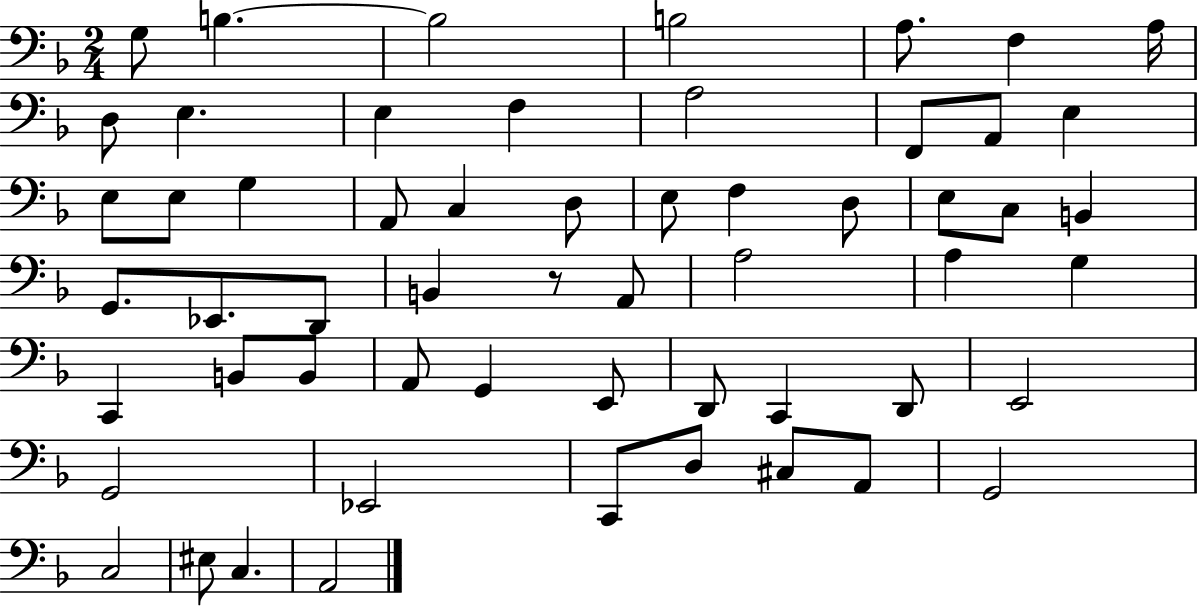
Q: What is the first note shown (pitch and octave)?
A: G3